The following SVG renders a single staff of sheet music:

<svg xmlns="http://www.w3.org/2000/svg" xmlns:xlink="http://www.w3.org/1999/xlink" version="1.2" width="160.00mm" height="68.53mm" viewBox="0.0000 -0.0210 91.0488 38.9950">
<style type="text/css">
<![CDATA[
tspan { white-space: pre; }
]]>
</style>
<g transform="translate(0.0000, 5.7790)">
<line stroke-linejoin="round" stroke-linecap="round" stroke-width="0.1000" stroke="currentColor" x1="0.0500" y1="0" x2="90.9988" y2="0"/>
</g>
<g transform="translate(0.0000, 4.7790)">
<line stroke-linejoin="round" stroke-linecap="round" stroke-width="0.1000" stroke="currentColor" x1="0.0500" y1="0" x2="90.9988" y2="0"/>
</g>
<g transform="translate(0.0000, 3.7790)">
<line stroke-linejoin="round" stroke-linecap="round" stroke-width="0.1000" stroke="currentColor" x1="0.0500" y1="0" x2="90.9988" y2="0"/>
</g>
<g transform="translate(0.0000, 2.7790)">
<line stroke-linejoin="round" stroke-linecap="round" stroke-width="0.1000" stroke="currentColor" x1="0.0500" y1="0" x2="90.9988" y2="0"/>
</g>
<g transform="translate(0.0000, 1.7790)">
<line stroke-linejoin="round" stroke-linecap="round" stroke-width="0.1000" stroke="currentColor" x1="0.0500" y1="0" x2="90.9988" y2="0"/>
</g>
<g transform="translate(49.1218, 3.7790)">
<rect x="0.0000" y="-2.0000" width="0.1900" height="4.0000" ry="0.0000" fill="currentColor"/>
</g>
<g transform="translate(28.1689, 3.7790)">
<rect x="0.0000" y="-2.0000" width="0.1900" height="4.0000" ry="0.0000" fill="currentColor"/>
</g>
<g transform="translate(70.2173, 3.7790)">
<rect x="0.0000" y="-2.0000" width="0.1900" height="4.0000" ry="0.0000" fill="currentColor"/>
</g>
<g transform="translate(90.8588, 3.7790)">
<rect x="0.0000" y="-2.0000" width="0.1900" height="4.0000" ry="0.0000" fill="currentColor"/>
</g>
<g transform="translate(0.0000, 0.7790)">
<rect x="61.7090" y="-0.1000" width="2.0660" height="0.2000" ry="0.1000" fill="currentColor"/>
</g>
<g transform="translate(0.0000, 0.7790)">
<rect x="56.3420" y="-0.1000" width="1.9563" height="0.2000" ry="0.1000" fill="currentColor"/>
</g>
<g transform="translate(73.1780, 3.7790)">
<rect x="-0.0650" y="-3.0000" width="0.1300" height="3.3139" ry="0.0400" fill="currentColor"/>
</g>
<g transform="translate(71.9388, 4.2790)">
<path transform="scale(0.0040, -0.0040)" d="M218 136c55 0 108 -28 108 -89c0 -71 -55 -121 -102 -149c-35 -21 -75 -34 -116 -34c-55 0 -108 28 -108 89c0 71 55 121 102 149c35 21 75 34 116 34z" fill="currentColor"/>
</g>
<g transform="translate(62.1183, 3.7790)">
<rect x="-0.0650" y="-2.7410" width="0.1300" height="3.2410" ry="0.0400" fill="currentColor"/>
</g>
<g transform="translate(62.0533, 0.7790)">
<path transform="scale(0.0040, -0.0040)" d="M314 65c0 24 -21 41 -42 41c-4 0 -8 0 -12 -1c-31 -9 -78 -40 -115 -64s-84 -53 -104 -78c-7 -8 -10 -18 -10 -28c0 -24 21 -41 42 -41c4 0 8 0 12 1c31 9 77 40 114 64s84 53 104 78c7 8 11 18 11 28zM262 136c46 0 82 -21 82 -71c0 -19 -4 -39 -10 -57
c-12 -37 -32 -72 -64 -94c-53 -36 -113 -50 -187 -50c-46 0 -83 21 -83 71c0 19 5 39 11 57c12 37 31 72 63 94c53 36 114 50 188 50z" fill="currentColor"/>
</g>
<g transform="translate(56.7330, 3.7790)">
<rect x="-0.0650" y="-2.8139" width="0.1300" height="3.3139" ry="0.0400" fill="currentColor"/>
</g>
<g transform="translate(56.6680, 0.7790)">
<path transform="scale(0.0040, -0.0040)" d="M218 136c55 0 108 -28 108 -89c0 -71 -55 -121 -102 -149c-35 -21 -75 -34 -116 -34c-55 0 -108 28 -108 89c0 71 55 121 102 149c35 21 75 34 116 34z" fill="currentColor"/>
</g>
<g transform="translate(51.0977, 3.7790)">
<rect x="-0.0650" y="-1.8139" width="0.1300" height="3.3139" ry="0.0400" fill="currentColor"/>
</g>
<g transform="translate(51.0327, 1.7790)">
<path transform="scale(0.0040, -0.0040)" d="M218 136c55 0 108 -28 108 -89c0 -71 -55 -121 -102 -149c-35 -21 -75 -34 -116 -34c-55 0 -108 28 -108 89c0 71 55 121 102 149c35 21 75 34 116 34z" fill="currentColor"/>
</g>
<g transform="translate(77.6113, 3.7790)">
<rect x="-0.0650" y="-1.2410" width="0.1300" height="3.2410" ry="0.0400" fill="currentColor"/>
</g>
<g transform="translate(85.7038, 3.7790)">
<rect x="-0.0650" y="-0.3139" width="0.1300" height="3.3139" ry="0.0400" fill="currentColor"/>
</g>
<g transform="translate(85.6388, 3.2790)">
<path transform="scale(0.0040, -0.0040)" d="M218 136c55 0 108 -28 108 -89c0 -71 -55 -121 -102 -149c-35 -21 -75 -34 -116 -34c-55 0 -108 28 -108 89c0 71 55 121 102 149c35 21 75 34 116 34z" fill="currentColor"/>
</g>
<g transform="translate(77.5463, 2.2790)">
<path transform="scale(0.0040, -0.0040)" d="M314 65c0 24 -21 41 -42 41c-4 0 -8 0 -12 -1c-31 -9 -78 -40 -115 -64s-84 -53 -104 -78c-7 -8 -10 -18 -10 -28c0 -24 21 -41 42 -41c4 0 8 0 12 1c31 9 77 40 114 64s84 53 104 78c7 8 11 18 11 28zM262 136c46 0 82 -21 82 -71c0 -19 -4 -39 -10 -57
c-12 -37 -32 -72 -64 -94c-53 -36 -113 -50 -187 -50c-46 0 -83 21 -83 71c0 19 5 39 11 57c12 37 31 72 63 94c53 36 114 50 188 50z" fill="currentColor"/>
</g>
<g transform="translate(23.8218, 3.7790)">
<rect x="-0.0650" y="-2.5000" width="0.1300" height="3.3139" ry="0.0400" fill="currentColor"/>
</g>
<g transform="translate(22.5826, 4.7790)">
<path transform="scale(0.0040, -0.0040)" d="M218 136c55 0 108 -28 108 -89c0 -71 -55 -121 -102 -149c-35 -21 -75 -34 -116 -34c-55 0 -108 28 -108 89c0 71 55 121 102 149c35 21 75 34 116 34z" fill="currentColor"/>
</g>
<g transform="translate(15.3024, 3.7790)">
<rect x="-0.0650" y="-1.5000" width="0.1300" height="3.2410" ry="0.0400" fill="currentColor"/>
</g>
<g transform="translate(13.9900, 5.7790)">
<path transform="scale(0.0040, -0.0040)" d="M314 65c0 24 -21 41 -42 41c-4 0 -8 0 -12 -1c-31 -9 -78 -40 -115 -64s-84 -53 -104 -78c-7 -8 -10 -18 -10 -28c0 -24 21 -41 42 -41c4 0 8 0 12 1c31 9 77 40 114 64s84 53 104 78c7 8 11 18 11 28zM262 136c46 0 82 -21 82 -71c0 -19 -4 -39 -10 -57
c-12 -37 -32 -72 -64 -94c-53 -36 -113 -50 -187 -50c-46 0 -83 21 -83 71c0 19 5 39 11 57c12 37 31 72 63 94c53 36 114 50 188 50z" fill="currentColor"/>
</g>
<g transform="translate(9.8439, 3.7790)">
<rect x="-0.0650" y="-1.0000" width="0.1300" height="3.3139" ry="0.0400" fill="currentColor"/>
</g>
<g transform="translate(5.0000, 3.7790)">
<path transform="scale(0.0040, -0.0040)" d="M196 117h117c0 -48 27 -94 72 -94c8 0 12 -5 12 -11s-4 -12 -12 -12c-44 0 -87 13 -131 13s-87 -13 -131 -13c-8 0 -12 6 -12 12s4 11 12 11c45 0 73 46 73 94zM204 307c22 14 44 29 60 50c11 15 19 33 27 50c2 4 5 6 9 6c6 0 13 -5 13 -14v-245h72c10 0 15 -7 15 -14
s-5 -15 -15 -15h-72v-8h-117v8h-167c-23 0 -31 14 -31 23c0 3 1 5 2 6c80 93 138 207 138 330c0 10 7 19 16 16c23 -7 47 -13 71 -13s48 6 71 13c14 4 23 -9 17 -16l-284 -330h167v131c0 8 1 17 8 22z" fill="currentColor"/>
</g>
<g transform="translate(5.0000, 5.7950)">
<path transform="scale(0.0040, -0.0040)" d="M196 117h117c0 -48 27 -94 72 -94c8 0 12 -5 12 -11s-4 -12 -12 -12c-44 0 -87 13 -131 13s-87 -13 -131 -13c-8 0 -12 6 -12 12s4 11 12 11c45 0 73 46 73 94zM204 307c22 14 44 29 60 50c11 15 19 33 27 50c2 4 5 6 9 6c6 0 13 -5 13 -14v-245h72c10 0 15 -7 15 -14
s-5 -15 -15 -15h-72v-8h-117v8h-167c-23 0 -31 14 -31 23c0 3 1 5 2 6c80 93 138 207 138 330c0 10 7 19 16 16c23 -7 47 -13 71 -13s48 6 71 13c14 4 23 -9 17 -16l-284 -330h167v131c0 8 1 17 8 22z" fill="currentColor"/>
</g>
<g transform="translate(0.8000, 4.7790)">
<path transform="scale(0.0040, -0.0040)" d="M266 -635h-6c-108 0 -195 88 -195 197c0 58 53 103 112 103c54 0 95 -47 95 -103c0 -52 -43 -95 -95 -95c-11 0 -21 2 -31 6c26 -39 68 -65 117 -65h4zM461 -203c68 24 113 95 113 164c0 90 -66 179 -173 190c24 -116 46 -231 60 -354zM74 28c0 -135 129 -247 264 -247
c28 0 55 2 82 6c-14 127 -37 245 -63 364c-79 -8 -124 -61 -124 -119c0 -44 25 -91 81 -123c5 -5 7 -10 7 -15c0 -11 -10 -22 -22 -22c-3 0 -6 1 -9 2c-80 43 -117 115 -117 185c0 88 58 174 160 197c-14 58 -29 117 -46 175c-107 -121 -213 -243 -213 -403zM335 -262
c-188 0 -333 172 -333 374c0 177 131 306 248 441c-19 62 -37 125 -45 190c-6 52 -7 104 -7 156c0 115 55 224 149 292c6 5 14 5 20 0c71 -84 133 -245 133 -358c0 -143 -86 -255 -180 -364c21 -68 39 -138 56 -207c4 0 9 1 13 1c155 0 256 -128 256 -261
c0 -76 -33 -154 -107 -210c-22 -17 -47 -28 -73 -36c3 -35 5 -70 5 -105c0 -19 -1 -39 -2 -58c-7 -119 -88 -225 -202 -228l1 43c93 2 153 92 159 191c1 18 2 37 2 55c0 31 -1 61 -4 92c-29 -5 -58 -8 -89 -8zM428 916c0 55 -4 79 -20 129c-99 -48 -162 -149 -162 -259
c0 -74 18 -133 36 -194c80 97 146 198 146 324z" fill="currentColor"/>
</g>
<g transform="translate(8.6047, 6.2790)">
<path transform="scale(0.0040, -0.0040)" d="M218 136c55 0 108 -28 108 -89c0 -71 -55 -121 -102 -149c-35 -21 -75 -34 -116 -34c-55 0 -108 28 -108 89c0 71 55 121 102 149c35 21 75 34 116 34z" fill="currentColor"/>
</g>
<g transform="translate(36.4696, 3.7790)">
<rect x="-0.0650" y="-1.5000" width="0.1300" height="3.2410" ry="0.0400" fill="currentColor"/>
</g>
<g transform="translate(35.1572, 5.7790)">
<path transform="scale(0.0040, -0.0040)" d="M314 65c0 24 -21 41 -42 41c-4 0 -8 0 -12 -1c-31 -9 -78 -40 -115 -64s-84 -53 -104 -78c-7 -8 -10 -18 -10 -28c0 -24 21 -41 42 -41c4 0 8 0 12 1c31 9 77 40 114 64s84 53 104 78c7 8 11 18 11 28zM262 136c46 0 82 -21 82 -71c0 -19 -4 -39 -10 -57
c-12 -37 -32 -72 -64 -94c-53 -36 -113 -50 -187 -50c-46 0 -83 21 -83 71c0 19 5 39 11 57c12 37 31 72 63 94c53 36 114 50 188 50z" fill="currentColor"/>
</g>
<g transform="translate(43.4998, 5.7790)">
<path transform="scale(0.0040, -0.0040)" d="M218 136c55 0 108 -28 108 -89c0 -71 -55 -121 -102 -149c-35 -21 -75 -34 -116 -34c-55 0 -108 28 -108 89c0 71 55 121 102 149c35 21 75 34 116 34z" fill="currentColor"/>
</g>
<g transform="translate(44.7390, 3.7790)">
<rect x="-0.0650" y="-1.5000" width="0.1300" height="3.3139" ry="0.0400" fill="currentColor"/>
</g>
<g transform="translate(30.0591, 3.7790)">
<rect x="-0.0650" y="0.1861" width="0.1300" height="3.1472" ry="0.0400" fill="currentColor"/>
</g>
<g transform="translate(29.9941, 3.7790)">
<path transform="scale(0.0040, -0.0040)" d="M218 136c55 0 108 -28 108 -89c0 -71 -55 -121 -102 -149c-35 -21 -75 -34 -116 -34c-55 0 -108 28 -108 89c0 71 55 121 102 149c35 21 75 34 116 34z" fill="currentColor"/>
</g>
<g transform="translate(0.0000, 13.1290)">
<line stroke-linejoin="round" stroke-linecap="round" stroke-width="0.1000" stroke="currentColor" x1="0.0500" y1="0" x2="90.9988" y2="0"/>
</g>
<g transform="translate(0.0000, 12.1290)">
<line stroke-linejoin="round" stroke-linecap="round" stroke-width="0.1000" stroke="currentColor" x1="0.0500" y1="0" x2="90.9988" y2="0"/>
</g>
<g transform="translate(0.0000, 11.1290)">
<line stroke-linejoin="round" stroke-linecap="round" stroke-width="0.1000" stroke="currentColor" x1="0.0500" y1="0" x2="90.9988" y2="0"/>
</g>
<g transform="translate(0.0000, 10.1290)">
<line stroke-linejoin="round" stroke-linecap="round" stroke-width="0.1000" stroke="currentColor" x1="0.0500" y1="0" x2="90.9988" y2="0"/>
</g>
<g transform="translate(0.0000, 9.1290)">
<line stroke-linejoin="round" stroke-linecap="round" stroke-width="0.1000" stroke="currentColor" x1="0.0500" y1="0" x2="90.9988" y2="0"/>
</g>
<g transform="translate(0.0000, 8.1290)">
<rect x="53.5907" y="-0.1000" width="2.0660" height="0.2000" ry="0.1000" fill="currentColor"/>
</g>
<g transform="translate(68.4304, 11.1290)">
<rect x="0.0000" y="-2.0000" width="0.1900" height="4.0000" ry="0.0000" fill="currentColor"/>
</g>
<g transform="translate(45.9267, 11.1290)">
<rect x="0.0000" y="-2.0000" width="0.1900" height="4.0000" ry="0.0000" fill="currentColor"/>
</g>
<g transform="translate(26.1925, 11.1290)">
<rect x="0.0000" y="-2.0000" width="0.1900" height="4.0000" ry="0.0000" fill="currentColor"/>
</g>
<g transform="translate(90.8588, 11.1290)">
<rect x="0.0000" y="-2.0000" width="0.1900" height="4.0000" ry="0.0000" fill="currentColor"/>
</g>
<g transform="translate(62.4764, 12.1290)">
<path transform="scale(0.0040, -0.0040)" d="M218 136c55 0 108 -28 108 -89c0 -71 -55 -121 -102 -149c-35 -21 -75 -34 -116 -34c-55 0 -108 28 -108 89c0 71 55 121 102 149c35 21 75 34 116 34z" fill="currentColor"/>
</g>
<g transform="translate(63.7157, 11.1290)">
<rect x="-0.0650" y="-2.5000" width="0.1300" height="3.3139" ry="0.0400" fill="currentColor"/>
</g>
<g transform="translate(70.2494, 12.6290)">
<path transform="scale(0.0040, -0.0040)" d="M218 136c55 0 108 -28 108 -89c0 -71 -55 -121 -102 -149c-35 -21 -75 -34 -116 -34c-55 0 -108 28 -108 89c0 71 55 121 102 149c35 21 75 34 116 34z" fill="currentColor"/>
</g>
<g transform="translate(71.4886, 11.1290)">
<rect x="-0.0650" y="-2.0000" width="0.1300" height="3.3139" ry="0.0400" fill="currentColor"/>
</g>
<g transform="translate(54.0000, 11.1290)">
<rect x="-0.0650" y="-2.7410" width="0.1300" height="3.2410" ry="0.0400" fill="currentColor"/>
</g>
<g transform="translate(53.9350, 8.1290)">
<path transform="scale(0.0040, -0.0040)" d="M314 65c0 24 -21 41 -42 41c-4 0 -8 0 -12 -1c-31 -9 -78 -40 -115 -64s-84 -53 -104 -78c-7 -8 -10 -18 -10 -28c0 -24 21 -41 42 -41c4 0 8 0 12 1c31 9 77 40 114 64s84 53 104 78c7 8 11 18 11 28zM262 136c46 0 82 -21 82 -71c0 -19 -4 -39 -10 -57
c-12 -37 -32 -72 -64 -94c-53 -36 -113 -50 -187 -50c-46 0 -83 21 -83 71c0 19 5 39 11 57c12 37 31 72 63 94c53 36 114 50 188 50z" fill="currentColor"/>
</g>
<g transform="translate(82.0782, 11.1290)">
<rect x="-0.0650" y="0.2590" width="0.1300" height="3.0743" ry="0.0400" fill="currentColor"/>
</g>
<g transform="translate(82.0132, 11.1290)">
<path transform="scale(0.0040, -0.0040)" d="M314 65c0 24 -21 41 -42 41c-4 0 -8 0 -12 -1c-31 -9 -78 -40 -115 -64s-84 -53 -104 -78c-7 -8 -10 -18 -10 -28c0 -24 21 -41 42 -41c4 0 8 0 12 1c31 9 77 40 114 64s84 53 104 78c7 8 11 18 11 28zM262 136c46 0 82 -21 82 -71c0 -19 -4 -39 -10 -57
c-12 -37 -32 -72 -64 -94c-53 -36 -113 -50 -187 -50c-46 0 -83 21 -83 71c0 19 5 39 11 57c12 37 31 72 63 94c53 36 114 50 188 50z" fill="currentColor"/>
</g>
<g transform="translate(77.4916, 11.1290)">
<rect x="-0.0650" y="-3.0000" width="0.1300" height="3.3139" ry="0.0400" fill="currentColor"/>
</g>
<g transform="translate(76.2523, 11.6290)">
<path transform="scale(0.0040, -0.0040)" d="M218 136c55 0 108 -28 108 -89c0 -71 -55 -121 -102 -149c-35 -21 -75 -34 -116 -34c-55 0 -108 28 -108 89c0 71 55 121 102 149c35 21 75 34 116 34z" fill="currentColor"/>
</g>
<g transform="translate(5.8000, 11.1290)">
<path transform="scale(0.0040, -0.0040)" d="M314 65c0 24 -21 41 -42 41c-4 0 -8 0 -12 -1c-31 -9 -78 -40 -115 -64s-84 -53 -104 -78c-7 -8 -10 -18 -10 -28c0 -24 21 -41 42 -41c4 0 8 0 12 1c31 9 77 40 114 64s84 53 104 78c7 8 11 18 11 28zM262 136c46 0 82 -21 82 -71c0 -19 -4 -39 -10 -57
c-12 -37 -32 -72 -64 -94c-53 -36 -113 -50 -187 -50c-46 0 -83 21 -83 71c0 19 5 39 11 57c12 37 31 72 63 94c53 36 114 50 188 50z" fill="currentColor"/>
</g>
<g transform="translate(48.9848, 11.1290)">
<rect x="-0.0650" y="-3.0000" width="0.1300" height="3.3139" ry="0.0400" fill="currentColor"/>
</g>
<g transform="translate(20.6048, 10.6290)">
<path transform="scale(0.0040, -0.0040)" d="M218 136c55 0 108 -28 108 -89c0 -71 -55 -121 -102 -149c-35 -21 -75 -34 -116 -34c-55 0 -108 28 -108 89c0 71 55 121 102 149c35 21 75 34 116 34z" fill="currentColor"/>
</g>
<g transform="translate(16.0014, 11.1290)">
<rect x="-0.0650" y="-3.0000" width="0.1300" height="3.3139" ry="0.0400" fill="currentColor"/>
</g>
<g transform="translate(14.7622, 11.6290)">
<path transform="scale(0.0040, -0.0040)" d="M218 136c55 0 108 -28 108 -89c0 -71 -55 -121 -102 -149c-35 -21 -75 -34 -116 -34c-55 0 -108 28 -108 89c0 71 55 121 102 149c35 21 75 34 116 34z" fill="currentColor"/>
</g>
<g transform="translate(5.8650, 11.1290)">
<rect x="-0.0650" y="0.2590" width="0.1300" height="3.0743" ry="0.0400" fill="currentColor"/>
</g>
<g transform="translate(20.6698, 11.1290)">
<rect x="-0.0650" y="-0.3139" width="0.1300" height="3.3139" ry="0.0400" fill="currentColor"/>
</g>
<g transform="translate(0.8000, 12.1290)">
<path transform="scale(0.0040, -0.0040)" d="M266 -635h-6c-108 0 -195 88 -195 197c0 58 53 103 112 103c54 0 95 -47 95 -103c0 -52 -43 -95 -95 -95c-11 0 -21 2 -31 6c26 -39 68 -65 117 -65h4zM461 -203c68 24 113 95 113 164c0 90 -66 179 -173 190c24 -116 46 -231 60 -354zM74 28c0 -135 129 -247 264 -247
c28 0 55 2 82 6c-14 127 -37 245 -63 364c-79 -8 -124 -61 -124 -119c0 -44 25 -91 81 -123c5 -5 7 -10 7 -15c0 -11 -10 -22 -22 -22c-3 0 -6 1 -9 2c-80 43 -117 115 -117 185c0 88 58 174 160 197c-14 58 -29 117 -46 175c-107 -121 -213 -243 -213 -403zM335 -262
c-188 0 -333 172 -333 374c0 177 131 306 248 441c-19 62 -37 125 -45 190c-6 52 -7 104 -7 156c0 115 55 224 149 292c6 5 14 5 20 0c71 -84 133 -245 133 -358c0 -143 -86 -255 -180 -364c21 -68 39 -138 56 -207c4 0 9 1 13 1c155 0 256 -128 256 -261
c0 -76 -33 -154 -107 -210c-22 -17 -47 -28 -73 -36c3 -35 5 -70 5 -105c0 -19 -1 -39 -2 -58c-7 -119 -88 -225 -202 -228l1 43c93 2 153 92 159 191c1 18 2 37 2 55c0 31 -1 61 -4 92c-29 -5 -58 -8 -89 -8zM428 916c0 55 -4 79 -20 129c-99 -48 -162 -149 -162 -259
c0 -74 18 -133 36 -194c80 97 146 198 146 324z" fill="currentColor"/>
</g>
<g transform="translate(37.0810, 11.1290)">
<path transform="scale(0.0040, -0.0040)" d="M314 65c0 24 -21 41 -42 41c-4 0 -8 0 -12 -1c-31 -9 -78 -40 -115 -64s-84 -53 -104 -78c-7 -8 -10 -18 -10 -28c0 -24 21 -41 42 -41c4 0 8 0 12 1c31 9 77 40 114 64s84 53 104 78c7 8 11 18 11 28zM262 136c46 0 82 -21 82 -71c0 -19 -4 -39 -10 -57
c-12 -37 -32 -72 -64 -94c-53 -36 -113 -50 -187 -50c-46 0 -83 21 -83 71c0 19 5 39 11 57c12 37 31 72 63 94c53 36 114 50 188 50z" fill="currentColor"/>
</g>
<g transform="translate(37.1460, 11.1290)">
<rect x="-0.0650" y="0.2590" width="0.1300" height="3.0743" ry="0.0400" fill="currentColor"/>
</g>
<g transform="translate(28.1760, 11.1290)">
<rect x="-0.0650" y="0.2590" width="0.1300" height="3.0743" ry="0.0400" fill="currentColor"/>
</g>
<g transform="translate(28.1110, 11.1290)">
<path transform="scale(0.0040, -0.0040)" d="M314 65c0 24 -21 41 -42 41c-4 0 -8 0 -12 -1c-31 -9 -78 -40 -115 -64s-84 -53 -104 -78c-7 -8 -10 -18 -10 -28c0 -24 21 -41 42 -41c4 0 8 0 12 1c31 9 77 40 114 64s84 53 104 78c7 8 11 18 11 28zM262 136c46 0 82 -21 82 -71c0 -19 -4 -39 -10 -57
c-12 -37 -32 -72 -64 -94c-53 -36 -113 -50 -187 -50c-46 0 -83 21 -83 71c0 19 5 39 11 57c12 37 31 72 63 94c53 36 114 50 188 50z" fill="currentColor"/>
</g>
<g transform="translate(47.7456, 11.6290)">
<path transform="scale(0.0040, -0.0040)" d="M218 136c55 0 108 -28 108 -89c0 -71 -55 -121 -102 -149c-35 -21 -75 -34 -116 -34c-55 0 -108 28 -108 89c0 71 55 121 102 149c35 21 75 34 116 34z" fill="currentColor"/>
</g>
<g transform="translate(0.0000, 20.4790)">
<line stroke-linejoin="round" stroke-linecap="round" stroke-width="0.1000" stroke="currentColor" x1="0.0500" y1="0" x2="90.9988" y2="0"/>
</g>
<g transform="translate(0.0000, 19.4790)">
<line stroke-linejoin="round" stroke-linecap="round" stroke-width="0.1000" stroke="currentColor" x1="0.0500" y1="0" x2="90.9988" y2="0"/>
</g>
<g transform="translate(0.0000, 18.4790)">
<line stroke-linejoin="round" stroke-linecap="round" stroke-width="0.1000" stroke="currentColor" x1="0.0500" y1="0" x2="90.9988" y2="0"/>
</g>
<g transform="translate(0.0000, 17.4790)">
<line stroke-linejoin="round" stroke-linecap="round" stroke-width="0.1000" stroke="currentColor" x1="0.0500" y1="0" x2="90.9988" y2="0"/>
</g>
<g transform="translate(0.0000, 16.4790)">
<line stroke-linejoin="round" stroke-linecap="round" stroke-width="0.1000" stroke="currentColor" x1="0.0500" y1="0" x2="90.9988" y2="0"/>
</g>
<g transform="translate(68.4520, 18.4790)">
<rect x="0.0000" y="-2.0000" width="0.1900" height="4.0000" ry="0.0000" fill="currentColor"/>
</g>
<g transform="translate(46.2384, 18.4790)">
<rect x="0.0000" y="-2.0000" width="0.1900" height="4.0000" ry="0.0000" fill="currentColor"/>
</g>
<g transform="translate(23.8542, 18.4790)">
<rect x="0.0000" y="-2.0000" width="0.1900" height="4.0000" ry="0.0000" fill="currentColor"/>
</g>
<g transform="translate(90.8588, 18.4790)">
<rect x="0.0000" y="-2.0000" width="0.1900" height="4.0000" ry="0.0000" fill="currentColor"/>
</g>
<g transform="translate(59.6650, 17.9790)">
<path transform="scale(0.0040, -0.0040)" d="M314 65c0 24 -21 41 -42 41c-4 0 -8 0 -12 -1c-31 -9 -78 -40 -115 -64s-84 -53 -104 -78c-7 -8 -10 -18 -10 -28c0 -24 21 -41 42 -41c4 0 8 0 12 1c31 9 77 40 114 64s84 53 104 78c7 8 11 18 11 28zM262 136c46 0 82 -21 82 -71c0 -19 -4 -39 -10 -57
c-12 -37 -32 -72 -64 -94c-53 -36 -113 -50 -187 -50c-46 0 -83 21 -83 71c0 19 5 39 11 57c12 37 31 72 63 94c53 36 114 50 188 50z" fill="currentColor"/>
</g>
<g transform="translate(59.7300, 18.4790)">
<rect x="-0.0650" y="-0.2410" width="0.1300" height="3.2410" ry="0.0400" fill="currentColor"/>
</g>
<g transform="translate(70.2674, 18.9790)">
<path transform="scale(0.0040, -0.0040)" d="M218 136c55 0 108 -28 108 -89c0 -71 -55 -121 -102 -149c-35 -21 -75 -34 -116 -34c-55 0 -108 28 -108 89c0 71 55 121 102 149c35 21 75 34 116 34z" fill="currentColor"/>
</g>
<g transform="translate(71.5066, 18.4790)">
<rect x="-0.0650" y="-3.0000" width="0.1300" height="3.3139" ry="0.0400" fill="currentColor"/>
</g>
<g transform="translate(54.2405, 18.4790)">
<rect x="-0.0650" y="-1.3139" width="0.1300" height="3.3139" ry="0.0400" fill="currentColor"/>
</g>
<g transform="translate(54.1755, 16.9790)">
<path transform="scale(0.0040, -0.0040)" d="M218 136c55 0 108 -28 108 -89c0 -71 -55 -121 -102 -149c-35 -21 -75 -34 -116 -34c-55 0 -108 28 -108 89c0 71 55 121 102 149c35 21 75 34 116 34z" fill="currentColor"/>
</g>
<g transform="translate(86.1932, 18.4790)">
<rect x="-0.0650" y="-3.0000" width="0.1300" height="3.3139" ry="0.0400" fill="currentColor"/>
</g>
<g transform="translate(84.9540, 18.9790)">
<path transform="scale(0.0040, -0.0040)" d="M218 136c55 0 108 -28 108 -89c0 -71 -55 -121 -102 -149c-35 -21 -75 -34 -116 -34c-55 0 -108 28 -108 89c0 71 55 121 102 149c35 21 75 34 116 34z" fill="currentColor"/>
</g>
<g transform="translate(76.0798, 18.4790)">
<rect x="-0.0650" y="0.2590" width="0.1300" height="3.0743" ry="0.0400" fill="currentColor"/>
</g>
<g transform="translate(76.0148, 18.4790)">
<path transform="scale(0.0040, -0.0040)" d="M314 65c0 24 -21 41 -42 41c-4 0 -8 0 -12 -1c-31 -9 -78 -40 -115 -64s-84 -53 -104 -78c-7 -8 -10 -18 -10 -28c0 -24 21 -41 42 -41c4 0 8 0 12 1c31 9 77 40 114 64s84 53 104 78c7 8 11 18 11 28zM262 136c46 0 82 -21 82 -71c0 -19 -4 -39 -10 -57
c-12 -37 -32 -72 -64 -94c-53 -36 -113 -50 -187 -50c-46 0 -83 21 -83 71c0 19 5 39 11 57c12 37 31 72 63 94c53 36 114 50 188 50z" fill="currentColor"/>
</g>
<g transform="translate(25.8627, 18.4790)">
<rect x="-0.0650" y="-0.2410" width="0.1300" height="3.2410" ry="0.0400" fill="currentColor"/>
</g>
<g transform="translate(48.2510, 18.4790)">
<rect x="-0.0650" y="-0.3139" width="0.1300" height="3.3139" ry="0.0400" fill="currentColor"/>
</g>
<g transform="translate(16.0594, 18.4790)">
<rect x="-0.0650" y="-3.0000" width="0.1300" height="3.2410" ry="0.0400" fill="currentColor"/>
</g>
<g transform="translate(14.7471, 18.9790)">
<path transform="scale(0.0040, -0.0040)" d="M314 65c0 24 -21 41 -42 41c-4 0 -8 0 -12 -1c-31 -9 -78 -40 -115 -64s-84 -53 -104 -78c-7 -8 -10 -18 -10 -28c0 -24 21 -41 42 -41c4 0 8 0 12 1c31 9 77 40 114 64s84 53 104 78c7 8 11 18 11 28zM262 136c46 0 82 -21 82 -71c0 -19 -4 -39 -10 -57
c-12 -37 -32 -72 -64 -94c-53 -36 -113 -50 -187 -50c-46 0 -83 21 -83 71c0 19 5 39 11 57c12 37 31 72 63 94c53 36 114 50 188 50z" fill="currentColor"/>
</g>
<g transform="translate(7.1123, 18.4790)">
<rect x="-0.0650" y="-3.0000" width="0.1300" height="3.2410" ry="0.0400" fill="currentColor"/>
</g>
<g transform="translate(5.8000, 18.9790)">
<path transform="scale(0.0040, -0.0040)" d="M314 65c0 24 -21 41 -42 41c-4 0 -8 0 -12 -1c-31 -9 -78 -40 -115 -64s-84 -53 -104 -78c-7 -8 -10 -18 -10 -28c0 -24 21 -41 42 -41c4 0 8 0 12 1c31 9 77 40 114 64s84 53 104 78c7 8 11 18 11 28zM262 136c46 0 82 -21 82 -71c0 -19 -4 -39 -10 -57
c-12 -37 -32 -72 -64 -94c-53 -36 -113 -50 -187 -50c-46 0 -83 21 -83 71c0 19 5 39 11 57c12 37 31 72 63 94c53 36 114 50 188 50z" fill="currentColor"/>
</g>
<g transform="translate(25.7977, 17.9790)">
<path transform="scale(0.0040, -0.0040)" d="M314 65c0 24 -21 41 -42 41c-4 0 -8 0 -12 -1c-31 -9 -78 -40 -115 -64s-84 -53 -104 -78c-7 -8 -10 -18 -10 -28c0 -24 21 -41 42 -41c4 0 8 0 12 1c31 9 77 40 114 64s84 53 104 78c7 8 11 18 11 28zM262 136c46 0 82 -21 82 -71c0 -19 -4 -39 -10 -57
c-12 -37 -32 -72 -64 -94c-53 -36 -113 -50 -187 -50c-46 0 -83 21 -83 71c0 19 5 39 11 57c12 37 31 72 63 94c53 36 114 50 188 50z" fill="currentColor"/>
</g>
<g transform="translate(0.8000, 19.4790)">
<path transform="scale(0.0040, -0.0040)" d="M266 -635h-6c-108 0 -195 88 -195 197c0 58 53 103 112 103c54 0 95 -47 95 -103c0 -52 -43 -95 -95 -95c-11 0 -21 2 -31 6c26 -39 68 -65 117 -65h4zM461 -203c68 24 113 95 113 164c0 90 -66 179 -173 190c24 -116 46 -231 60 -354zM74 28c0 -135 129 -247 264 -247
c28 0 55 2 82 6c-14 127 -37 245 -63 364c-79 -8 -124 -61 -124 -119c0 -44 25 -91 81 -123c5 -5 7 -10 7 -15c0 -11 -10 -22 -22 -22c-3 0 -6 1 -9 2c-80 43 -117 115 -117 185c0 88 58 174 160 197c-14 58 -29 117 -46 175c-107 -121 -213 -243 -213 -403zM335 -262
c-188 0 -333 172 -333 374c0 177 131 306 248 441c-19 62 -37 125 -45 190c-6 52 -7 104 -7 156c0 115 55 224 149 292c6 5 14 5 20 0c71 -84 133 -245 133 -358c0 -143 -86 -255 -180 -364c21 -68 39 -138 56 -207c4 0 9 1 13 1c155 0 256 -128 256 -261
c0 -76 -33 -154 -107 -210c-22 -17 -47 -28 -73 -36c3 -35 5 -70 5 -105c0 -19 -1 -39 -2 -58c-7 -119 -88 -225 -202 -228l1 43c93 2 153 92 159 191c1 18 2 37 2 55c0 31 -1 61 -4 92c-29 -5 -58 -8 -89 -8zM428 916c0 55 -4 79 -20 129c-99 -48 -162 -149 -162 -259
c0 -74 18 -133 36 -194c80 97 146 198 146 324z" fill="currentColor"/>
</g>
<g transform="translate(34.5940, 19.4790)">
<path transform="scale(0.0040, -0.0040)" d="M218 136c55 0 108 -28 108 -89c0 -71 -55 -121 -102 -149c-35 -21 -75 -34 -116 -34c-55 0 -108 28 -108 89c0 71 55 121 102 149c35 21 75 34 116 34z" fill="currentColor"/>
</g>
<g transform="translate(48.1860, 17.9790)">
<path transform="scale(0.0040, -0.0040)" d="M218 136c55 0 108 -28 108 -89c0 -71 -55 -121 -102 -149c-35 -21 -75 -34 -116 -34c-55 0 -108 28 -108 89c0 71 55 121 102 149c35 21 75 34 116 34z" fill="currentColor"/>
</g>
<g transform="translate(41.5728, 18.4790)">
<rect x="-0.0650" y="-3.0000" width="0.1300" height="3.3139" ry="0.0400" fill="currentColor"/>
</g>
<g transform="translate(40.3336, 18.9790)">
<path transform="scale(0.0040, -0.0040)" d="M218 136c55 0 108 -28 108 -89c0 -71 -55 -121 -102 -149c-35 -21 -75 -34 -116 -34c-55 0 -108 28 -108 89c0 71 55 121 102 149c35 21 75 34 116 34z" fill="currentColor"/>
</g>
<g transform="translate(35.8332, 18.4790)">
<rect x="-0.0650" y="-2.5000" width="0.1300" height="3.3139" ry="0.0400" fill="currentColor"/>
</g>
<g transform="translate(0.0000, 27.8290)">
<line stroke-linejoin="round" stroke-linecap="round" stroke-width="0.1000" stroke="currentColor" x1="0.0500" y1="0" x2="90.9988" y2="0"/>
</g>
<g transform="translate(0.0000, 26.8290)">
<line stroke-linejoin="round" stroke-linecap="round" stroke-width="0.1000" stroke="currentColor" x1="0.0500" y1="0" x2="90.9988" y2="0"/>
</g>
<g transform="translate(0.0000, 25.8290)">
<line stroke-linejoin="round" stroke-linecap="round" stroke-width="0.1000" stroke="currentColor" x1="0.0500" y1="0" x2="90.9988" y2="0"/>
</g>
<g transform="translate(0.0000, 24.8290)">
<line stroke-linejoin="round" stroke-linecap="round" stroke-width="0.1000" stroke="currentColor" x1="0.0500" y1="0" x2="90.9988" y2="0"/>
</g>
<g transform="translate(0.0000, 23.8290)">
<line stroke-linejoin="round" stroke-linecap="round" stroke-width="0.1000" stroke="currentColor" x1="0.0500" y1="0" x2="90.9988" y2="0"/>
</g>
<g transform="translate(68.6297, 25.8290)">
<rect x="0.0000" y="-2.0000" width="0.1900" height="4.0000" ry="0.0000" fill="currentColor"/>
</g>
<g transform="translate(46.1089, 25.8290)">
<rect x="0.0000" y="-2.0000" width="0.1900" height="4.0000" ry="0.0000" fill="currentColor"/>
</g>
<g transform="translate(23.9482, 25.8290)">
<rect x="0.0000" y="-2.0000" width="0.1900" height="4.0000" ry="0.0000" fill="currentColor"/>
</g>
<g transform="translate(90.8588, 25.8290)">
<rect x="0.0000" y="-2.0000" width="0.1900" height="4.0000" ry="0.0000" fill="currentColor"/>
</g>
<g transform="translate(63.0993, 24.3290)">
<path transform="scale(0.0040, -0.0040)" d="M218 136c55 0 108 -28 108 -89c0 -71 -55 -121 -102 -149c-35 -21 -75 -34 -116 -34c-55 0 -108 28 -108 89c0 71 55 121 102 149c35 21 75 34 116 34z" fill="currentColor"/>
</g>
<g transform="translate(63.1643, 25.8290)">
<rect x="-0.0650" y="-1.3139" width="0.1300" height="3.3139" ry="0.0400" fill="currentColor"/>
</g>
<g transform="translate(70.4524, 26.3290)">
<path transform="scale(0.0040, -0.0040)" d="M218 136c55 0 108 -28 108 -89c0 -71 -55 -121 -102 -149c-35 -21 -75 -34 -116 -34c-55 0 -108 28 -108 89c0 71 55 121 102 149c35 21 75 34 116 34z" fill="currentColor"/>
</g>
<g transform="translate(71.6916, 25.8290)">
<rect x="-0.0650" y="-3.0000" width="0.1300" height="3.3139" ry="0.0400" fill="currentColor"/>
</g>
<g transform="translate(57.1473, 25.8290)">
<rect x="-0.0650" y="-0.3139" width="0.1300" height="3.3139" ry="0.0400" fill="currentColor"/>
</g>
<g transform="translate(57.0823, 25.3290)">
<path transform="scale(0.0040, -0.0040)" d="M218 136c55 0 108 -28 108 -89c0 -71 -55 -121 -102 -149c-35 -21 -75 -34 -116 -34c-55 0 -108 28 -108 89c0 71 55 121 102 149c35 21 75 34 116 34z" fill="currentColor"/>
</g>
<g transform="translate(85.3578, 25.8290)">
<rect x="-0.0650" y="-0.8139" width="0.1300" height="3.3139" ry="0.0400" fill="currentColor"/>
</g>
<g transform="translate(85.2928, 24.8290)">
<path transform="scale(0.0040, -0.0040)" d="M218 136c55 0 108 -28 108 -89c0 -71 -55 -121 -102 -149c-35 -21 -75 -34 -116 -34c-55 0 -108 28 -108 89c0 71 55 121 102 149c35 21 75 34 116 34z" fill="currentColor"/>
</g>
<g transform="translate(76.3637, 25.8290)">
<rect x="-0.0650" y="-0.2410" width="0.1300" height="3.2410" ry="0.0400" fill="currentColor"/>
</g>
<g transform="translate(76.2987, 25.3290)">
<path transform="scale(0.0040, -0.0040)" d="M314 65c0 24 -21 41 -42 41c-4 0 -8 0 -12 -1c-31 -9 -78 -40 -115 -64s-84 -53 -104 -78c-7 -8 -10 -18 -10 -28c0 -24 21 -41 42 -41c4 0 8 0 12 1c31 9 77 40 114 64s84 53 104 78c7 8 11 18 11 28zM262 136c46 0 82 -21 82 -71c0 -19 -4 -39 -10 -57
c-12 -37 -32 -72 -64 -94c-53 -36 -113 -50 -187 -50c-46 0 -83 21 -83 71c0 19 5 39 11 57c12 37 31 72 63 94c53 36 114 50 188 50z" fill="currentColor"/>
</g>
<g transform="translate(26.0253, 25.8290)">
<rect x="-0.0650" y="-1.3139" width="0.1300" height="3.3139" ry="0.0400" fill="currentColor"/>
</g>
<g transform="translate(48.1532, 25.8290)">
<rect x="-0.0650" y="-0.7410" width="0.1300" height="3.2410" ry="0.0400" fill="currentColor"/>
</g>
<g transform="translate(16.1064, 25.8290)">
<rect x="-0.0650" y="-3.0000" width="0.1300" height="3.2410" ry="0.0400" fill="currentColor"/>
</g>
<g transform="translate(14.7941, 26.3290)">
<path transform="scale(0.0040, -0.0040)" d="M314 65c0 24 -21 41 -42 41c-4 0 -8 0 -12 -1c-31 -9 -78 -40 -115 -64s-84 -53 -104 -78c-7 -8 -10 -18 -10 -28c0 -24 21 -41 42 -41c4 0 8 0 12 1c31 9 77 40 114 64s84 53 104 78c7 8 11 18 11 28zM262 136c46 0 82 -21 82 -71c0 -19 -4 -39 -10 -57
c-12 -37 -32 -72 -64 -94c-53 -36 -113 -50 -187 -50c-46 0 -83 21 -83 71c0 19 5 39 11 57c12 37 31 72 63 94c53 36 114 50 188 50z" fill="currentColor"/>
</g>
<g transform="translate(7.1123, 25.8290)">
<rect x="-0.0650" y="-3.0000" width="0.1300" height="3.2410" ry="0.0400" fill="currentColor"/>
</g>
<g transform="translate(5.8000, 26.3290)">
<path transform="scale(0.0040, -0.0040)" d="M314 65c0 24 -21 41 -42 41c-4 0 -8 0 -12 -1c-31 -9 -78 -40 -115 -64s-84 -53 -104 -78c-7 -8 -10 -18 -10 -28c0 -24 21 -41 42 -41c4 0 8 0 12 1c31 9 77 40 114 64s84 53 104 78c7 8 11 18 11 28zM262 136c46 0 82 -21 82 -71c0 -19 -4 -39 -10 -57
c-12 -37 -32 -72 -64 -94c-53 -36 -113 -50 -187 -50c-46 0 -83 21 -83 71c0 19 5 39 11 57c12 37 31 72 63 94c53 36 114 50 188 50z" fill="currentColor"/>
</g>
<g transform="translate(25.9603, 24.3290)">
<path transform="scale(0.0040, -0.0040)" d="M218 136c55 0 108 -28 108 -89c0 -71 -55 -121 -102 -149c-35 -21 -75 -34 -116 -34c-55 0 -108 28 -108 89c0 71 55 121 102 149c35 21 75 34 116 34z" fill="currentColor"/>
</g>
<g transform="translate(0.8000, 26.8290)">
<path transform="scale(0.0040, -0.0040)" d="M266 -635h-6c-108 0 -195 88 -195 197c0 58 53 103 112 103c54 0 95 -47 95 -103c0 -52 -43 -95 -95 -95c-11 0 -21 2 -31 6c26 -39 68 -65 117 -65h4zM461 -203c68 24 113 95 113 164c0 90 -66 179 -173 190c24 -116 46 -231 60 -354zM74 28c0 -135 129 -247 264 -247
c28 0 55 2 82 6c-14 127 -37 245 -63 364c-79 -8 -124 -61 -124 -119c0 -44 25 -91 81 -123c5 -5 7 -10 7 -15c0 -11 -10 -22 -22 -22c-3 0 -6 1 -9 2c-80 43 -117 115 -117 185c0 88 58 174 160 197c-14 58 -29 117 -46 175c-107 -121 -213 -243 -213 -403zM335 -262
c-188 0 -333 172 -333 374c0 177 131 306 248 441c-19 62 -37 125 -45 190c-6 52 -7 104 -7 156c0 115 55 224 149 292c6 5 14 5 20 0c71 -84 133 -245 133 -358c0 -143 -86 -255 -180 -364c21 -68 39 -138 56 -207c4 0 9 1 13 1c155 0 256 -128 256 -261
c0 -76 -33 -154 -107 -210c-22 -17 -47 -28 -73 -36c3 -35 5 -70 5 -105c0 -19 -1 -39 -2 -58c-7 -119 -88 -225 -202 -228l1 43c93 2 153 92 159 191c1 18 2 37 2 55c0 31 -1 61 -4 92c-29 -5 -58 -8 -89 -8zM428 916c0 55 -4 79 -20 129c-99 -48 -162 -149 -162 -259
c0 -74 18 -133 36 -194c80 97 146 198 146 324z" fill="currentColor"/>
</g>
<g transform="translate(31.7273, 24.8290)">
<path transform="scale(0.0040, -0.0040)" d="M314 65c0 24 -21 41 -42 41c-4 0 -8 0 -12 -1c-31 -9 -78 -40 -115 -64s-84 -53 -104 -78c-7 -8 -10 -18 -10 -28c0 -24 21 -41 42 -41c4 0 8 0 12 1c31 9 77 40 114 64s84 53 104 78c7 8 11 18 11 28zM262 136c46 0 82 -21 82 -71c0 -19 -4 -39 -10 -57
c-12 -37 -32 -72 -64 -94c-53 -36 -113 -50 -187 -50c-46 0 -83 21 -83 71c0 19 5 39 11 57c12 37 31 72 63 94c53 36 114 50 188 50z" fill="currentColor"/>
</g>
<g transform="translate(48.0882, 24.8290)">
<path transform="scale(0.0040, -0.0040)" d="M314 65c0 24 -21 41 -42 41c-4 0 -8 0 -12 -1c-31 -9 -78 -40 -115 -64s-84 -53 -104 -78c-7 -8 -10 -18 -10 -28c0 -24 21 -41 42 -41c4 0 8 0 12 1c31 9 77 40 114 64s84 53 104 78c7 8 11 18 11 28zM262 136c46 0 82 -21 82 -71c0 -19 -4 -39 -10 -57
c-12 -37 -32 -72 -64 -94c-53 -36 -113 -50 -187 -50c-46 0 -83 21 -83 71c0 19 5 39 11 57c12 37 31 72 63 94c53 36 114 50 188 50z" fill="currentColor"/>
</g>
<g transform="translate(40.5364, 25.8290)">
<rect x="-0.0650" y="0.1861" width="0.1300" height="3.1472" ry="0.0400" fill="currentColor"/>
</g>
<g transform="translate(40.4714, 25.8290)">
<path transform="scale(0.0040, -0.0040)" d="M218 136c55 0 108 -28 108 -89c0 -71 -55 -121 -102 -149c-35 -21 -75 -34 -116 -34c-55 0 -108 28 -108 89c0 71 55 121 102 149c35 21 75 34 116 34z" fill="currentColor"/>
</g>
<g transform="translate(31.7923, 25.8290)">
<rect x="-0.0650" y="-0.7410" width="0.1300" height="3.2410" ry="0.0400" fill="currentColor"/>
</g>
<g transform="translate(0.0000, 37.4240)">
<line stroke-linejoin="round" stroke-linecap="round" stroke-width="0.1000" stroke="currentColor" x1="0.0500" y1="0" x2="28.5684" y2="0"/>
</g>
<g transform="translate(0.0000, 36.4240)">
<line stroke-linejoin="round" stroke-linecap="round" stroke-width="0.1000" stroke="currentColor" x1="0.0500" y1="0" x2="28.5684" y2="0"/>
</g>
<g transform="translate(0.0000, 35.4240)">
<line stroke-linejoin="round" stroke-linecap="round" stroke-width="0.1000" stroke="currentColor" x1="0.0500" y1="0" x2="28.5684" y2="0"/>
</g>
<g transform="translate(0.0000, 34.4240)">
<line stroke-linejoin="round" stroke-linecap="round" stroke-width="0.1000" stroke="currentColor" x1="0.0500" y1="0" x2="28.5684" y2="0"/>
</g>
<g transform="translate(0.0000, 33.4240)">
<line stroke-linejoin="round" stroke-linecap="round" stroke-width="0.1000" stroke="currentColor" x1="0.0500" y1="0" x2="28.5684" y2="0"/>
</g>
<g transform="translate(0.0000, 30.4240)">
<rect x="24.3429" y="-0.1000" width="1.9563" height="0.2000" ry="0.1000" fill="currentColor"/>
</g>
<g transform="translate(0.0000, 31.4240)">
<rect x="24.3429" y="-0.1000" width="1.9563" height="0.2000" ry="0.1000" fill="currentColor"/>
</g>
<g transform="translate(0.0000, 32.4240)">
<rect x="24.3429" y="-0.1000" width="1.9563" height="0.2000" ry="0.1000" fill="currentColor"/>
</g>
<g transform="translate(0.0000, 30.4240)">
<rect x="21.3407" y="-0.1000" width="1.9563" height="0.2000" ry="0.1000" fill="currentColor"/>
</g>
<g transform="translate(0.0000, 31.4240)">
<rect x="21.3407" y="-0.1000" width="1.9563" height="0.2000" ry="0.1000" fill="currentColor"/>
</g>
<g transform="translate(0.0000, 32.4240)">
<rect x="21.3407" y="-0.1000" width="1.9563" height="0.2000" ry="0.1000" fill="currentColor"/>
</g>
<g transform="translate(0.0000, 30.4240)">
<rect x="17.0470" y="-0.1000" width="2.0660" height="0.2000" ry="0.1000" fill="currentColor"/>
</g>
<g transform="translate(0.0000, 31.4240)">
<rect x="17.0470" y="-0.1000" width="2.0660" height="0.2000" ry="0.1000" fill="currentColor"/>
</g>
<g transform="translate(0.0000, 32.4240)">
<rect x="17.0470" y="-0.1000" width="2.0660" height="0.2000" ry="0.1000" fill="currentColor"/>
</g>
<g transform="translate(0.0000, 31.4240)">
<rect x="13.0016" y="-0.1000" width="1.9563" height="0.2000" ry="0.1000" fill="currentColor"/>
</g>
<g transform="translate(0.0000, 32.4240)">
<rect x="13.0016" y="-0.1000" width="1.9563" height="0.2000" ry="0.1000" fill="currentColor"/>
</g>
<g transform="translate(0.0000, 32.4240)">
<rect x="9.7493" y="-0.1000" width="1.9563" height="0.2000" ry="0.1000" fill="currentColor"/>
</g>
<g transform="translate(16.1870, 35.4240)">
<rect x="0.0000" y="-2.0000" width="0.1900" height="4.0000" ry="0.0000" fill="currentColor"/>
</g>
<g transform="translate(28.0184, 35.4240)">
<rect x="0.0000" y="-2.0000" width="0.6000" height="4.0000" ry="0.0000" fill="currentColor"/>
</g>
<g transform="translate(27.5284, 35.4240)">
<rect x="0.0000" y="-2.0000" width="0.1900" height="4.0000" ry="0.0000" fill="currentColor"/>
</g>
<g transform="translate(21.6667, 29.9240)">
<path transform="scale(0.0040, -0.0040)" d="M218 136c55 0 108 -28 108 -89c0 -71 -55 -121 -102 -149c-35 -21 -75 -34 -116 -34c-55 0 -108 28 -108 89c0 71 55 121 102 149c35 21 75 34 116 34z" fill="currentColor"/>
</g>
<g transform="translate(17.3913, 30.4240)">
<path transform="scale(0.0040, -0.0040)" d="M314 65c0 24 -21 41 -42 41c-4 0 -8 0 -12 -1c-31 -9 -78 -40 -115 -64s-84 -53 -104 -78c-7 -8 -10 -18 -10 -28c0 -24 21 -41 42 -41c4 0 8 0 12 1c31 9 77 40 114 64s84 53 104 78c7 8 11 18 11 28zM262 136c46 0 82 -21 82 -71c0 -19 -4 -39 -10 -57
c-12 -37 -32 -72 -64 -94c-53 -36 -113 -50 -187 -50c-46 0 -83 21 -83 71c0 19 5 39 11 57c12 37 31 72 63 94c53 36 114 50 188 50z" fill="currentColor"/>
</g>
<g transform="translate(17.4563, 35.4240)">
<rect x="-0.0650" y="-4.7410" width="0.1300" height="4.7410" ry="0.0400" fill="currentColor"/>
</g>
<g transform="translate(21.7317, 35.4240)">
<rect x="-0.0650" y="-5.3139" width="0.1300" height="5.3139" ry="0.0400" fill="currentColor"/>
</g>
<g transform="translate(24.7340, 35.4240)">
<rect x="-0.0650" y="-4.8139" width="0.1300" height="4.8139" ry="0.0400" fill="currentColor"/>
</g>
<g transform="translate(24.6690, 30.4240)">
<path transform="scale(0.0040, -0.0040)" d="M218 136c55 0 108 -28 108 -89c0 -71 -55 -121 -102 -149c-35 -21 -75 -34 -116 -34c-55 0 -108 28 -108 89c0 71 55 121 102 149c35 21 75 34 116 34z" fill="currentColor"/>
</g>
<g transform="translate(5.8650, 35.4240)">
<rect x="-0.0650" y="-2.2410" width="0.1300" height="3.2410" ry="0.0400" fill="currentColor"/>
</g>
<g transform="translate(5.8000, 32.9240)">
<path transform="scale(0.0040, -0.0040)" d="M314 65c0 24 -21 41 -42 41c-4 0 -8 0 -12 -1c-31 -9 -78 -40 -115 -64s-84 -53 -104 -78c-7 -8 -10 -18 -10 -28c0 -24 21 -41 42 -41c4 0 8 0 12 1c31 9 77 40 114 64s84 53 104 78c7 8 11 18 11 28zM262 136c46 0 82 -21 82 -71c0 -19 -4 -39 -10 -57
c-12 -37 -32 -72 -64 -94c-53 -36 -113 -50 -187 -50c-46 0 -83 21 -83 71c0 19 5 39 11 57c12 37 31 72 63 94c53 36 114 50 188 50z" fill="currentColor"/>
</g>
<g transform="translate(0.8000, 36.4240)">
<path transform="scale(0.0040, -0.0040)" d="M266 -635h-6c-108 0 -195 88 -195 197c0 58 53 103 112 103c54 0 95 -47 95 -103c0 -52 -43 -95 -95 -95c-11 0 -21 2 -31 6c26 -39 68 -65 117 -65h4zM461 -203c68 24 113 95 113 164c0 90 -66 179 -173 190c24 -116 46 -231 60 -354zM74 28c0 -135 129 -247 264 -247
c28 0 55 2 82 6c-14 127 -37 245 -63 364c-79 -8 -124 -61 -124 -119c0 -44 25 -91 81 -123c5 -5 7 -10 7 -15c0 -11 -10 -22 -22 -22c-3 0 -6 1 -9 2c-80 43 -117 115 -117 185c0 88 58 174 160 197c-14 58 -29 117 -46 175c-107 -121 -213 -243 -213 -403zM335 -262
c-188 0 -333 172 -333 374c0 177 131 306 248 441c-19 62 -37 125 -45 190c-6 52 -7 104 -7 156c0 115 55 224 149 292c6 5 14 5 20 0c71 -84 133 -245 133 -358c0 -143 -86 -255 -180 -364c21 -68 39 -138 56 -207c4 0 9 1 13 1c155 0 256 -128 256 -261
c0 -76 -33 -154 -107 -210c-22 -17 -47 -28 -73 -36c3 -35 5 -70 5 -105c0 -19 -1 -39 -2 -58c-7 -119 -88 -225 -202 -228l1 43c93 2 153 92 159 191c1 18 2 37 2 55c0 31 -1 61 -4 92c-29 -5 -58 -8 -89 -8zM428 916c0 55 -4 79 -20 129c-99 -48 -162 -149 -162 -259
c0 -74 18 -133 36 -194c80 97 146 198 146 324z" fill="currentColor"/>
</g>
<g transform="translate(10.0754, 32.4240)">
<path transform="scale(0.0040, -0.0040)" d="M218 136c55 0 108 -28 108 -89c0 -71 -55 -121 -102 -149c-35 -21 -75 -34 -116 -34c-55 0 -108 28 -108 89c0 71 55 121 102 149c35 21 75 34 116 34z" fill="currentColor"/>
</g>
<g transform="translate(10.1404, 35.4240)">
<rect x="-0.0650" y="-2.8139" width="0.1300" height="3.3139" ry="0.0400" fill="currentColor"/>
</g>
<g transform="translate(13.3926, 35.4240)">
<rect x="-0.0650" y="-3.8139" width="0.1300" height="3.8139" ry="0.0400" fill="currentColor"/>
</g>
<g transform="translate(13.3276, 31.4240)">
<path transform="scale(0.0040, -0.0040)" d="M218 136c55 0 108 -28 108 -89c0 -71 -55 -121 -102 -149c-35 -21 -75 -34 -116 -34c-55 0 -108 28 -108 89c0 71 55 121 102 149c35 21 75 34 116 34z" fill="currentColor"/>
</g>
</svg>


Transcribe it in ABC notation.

X:1
T:
M:4/4
L:1/8
K:C
D2 E4 G2 | B2 E4 E2 | f2 a2 a4 | A2 e4 c2 |
B4 A2 c2 | B4 B4 | A2 a4 G2 | F2 A2 B4 |
A4 A4 | c4 G2 A2 | c2 e2 c4 | A2 B4 A2 |
A4 A4 | e2 d4 B2 | d4 c2 e2 | A2 c4 d2 |
g4 a2 c'2 | e'4 f'2 e'2 |]